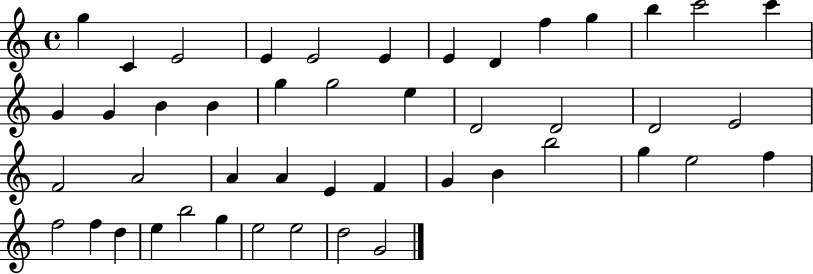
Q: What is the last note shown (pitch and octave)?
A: G4